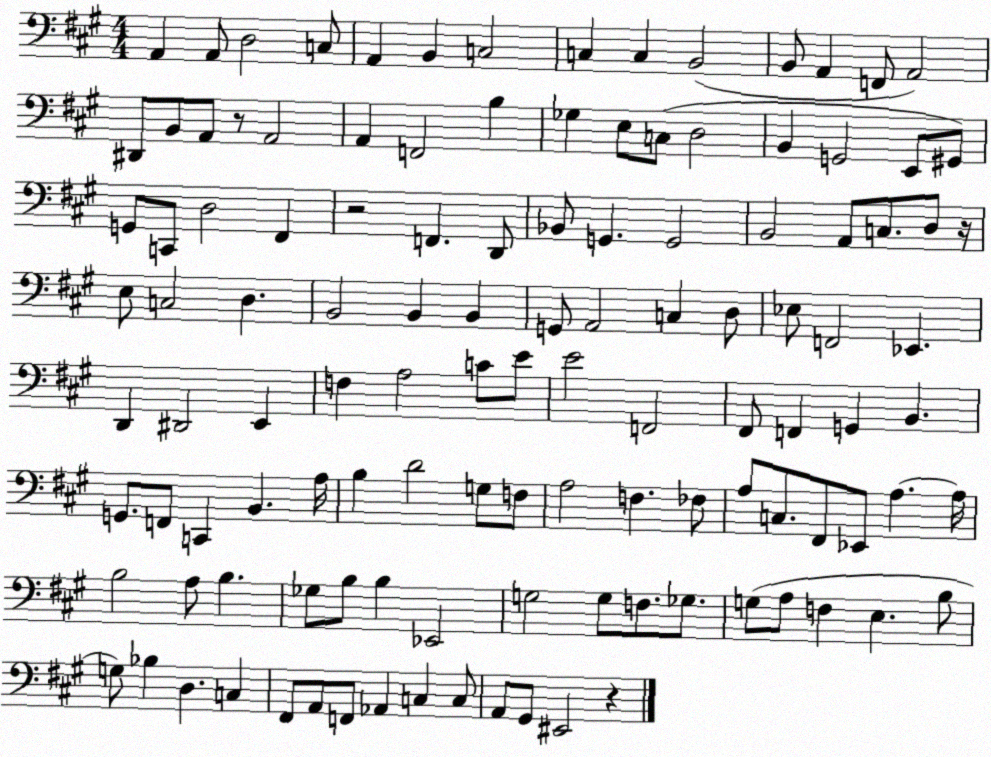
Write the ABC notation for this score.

X:1
T:
M:4/4
L:1/8
K:A clef=bass
A,,2 A,, D,4 =C, | A,,2 B,,2 =C,4 | =C,2 =C,2 (B,,4 | B,, A,,2 =F,, A,,4) |
^D,, B,, A,, z A,,4 | A,,2 =F,,4 B,2 | _G,2 E, (=C, D,4 | B,,2 =G,,4 E,, ^G,,) |
=G,, =C,, D,4 F,,2 | z4 =F,,3 D,, | _B,, =G,,3 =G,,4 | B,,4 A,, =C,3/2 D, z/2 |
E, =C,4 D,3 | B,,4 B,,2 B,,2 | =G,, A,,4 =C,2 D, | _E, =F,,4 _E,,3 |
D,,2 ^D,,4 E,,2 | =F,2 A,4 =C E | E4 =F,,4 | F,, =F,,2 =G,,2 B,,3 |
=G,,3/2 =F,, =C,,2 B,,3 A,/2 | B,2 D4 =G, =F, | A,4 =F,3 _F, | A, =C,3/2 F,, _E,, A,3- A,/2 |
B,4 A, B,3 | _G, B, B,2 _E,,4 | =G,4 =G, =F,3/2 _G,3/2 | (=G, A, =F,2 E,3 B, |
=G,) _B,2 D,3 =C,2 | F,, A,, =F,, _A,,2 =C,2 =C, | A,, G,, ^E,,4 z2 |]